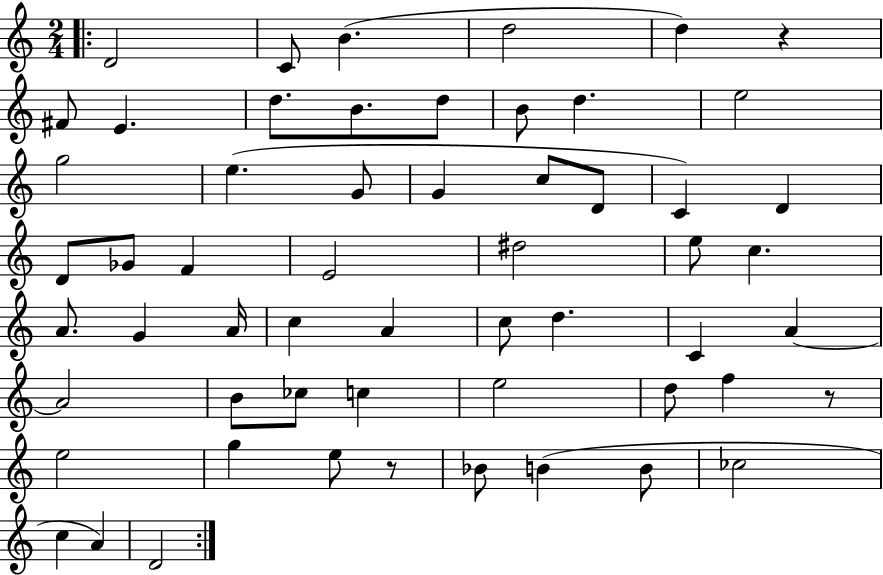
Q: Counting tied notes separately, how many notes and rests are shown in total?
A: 57